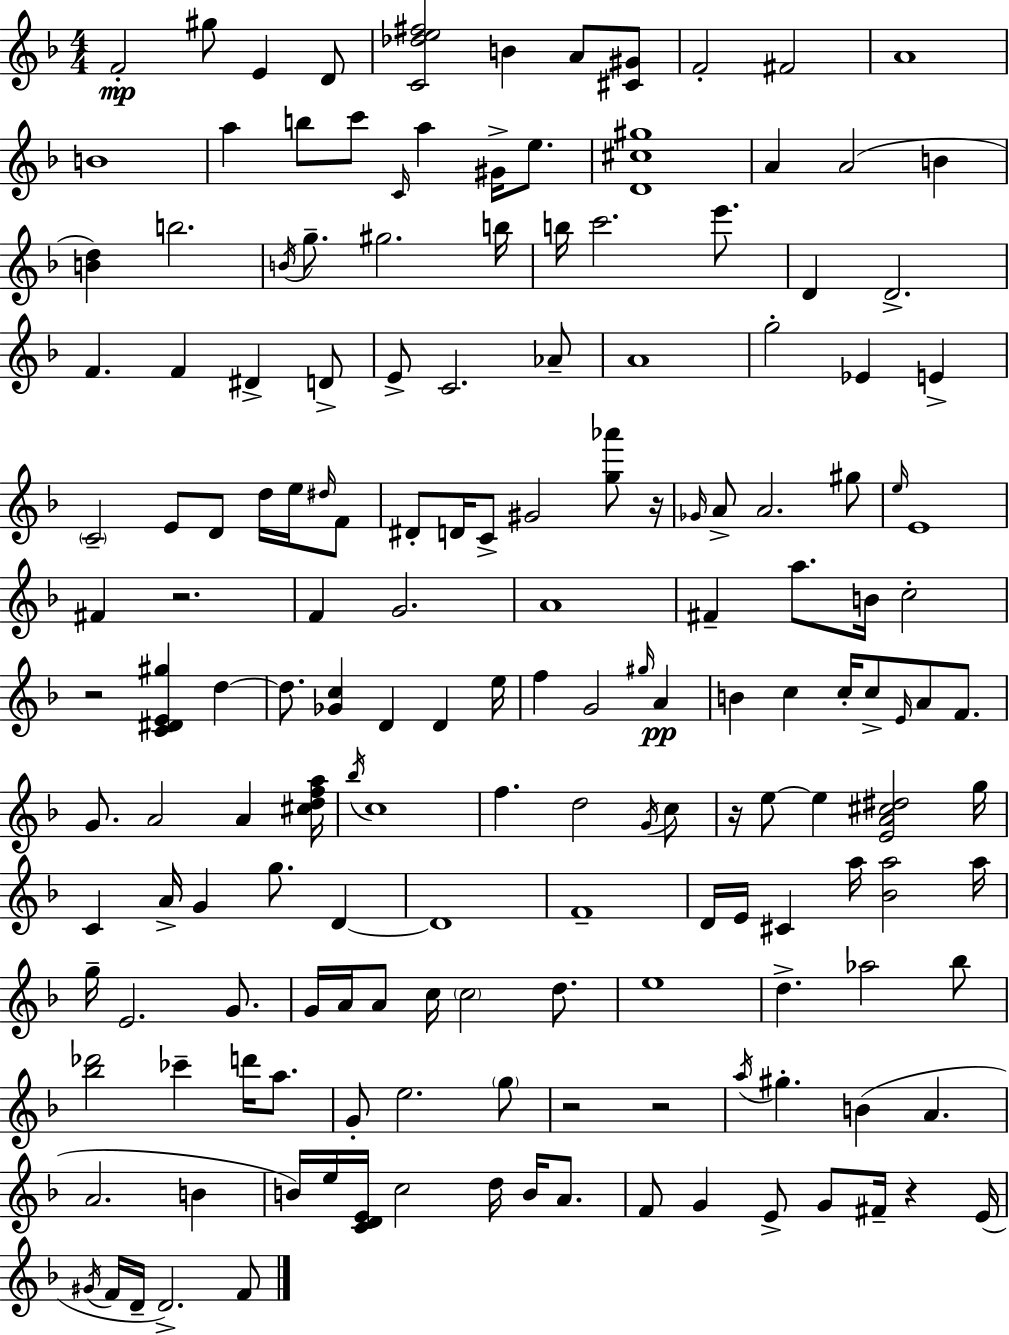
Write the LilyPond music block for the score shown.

{
  \clef treble
  \numericTimeSignature
  \time 4/4
  \key d \minor
  f'2-.\mp gis''8 e'4 d'8 | <c' des'' e'' fis''>2 b'4 a'8 <cis' gis'>8 | f'2-. fis'2 | a'1 | \break b'1 | a''4 b''8 c'''8 \grace { c'16 } a''4 gis'16-> e''8. | <d' cis'' gis''>1 | a'4 a'2( b'4 | \break <b' d''>4) b''2. | \acciaccatura { b'16 } g''8.-- gis''2. b''16 | b''16 c'''2. e'''8. | d'4 d'2.-> | \break f'4. f'4 dis'4-> d'8-> | e'8-> c'2. aes'8-- | a'1 | g''2-. ees'4 e'4-> | \break \parenthesize c'2-- e'8 d'8 d''16 e''16 \grace { dis''16 } f'8 | dis'8-. d'16 c'8-> gis'2 <g'' aes'''>8 r16 | \grace { ges'16 } a'8-> a'2. gis''8 | \grace { e''16 } e'1 | \break fis'4 r2. | f'4 g'2. | a'1 | fis'4-- a''8. b'16 c''2-. | \break r2 <c' dis' e' gis''>4 d''4~ | d''8. <ges' c''>4 d'4 d'4 e''16 | f''4 g'2 \grace { gis''16 }\pp a'4 | b'4 c''4 c''16-. c''8-> \grace { e'16 } a'8 f'8. | \break g'8. a'2 a'4 <cis'' d'' f'' a''>16 | \acciaccatura { bes''16 } c''1 | f''4. d''2 \acciaccatura { g'16 } c''8 | r16 e''8~ e''4 <e' a' cis'' dis''>2 g''16 | \break c'4 a'16-> g'4 g''8. d'4~ | d'1 | f'1-- | d'16 e'16 cis'4 a''16 <bes' a''>2 a''16 | \break g''16-- e'2. g'8. | g'16 a'16 a'8 c''16 \parenthesize c''2 d''8. | e''1 | d''4.-> aes''2 bes''8 | \break <bes'' des'''>2 ces'''4-- d'''16 a''8. | g'8-. e''2. \parenthesize g''8 | r2 r2 | \acciaccatura { a''16 } gis''4.-. b'4( a'4. | \break a'2. b'4 | b'16) e''16 <c' d' e'>16 c''2 d''16 b'16 a'8. | f'8 g'4 e'8-> g'8 fis'16-- r4 e'16( | \acciaccatura { gis'16 } f'16 d'16-- d'2.->) f'8 | \break \bar "|."
}